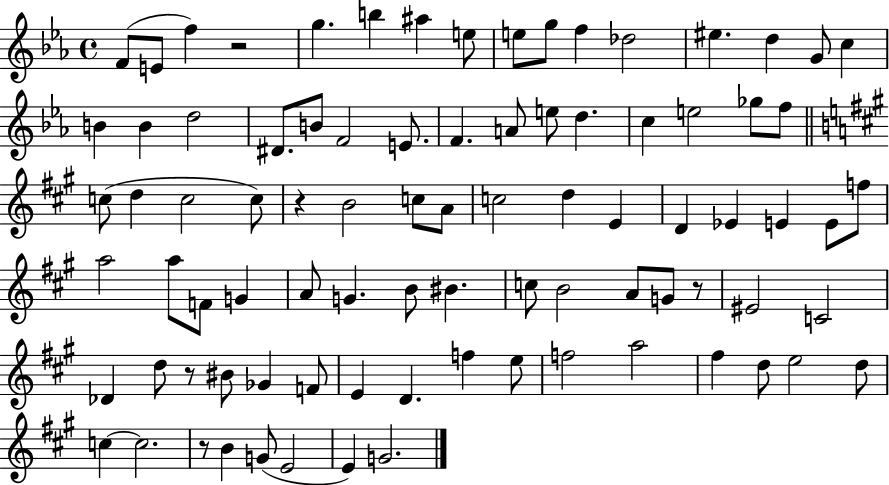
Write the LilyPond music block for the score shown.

{
  \clef treble
  \time 4/4
  \defaultTimeSignature
  \key ees \major
  f'8( e'8 f''4) r2 | g''4. b''4 ais''4 e''8 | e''8 g''8 f''4 des''2 | eis''4. d''4 g'8 c''4 | \break b'4 b'4 d''2 | dis'8. b'8 f'2 e'8. | f'4. a'8 e''8 d''4. | c''4 e''2 ges''8 f''8 | \break \bar "||" \break \key a \major c''8( d''4 c''2 c''8) | r4 b'2 c''8 a'8 | c''2 d''4 e'4 | d'4 ees'4 e'4 e'8 f''8 | \break a''2 a''8 f'8 g'4 | a'8 g'4. b'8 bis'4. | c''8 b'2 a'8 g'8 r8 | eis'2 c'2 | \break des'4 d''8 r8 bis'8 ges'4 f'8 | e'4 d'4. f''4 e''8 | f''2 a''2 | fis''4 d''8 e''2 d''8 | \break c''4~ c''2. | r8 b'4 g'8( e'2 | e'4) g'2. | \bar "|."
}